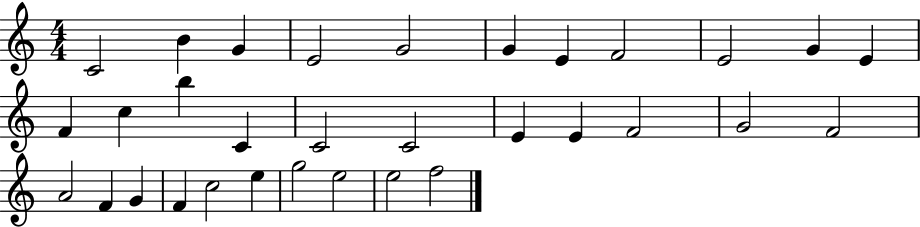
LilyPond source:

{
  \clef treble
  \numericTimeSignature
  \time 4/4
  \key c \major
  c'2 b'4 g'4 | e'2 g'2 | g'4 e'4 f'2 | e'2 g'4 e'4 | \break f'4 c''4 b''4 c'4 | c'2 c'2 | e'4 e'4 f'2 | g'2 f'2 | \break a'2 f'4 g'4 | f'4 c''2 e''4 | g''2 e''2 | e''2 f''2 | \break \bar "|."
}